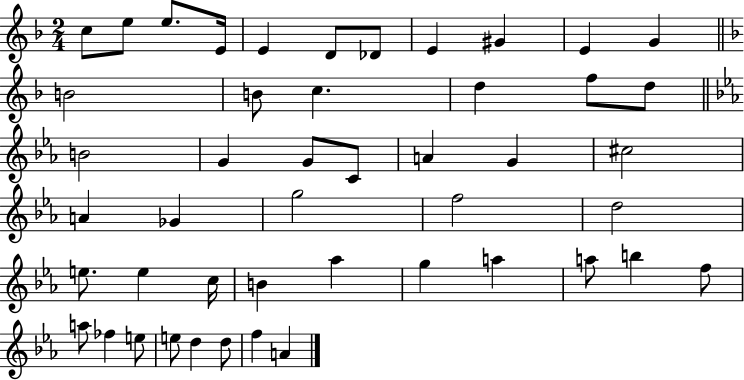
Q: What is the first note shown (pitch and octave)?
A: C5